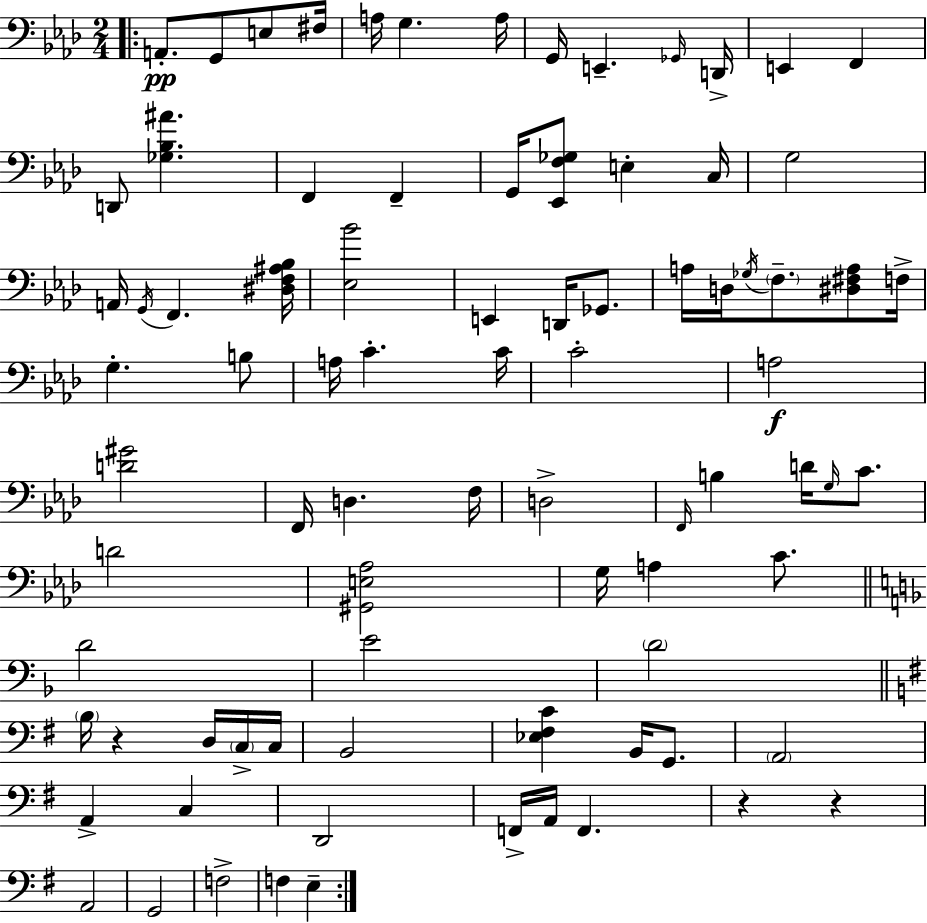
A2/e. G2/e E3/e F#3/s A3/s G3/q. A3/s G2/s E2/q. {Gb2/s} D2/s E2/q F2/q D2/e [Gb3,Bb3,A#4]/q. F2/q F2/q G2/s [Eb2,F3,Gb3]/e E3/q C3/s G3/h A2/s {G2/s} F2/q. [D#3,F3,A#3,Bb3]/s [Eb3,Bb4]/h E2/q D2/s Gb2/e. A3/s D3/s {Gb3/s} F3/e. [D#3,F#3,A3]/e F3/s G3/q. B3/e A3/s C4/q. C4/s C4/h A3/h [D4,G#4]/h F2/s D3/q. F3/s D3/h {F2/s} B3/q D4/s {G3/s} C4/e. D4/h [G#2,E3,Ab3]/h G3/s A3/q C4/e. D4/h E4/h D4/h B3/s R/q D3/s C3/s C3/s B2/h [Eb3,F#3,C4]/q B2/s G2/e. A2/h A2/q C3/q D2/h F2/s A2/s F2/q. R/q R/q A2/h G2/h F3/h F3/q E3/q